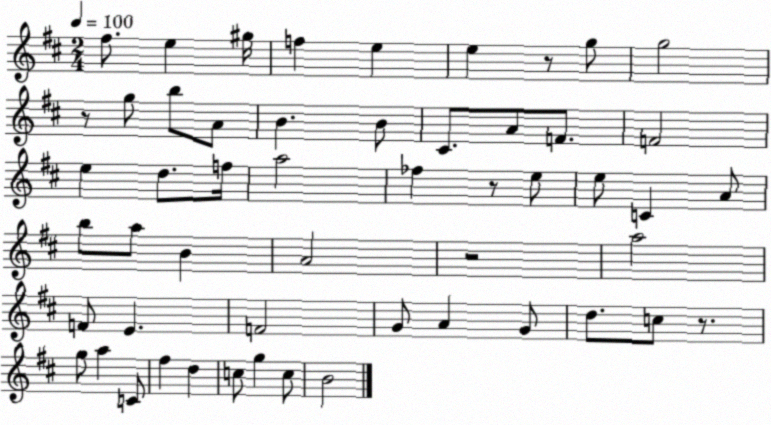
X:1
T:
M:2/4
L:1/8
Q:1/4=100
K:D
f3/2 e2 ^g/2 | =f2 e2 | e2 z g | g4 |
z g b A | B3 B | C3/2 A =F3/2 | =F4 |
e2 d3/2 =f/2 | a4 | _f2 z e | e =C2 A |
b a B2 | A4 | z4 | a4 |
=F E3 | =F4 | G A2 G | d3/2 =c z3/2 |
g a2 =C | f2 d2 | =c g2 =c | B4 |]